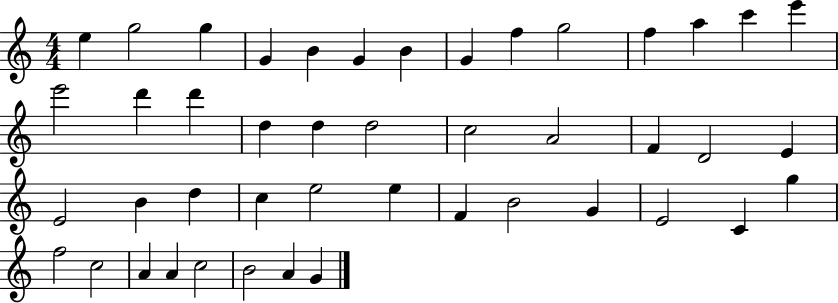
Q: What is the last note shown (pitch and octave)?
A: G4